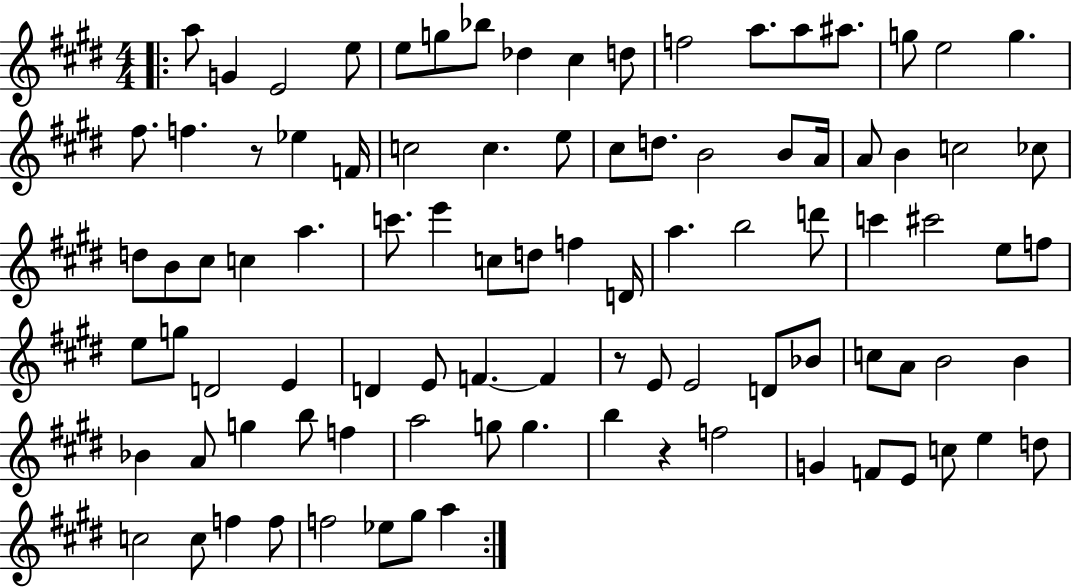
{
  \clef treble
  \numericTimeSignature
  \time 4/4
  \key e \major
  \repeat volta 2 { \bar ".|:" a''8 g'4 e'2 e''8 | e''8 g''8 bes''8 des''4 cis''4 d''8 | f''2 a''8. a''8 ais''8. | g''8 e''2 g''4. | \break fis''8. f''4. r8 ees''4 f'16 | c''2 c''4. e''8 | cis''8 d''8. b'2 b'8 a'16 | a'8 b'4 c''2 ces''8 | \break d''8 b'8 cis''8 c''4 a''4. | c'''8. e'''4 c''8 d''8 f''4 d'16 | a''4. b''2 d'''8 | c'''4 cis'''2 e''8 f''8 | \break e''8 g''8 d'2 e'4 | d'4 e'8 f'4.~ f'4 | r8 e'8 e'2 d'8 bes'8 | c''8 a'8 b'2 b'4 | \break bes'4 a'8 g''4 b''8 f''4 | a''2 g''8 g''4. | b''4 r4 f''2 | g'4 f'8 e'8 c''8 e''4 d''8 | \break c''2 c''8 f''4 f''8 | f''2 ees''8 gis''8 a''4 | }
}